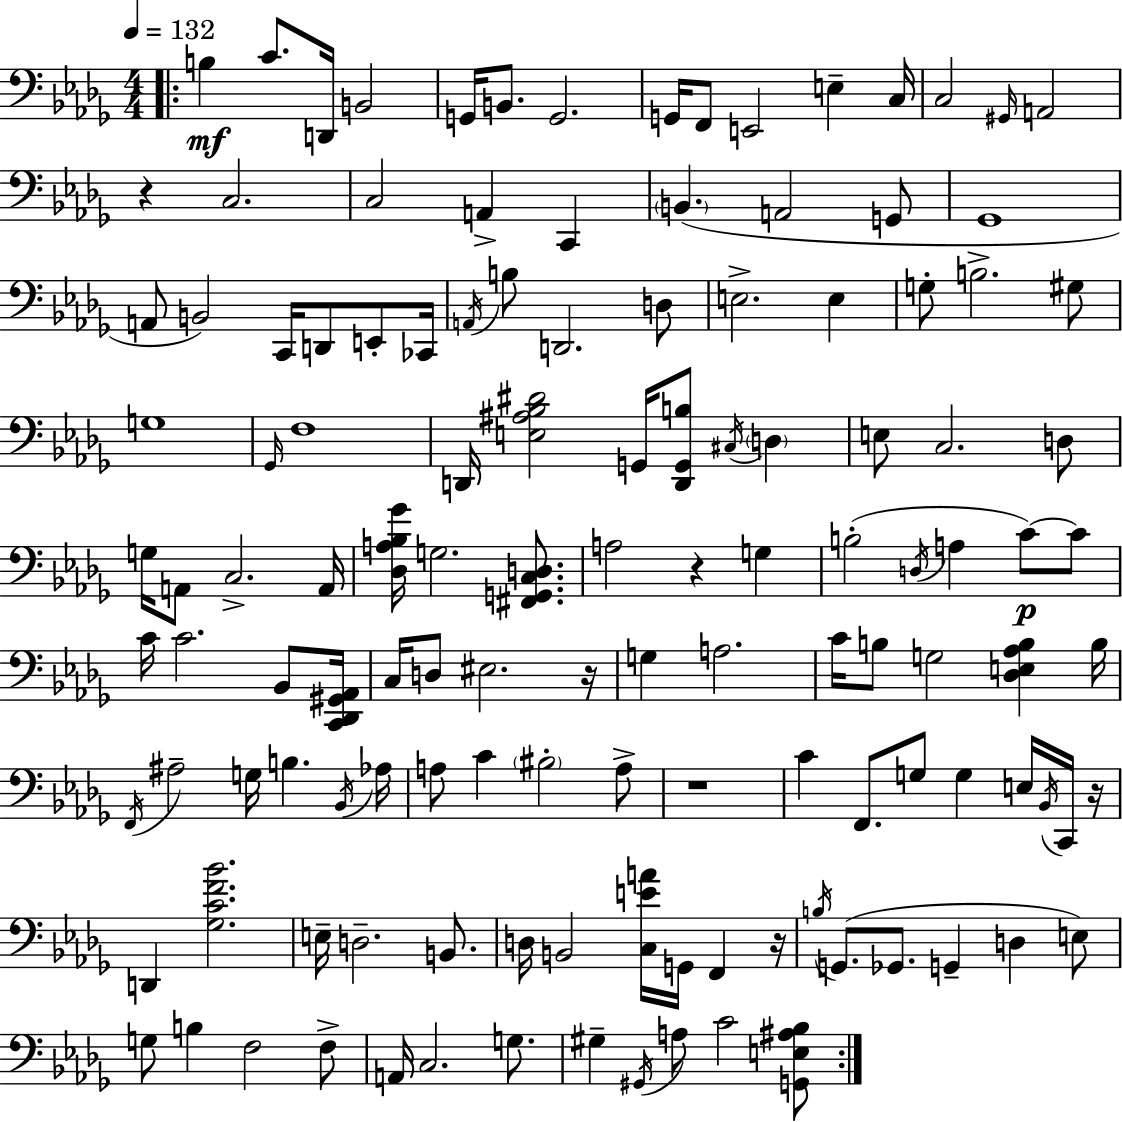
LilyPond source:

{
  \clef bass
  \numericTimeSignature
  \time 4/4
  \key bes \minor
  \tempo 4 = 132
  \repeat volta 2 { \bar ".|:" b4\mf c'8. d,16 b,2 | g,16 b,8. g,2. | g,16 f,8 e,2 e4-- c16 | c2 \grace { gis,16 } a,2 | \break r4 c2. | c2 a,4-> c,4 | \parenthesize b,4.( a,2 g,8 | ges,1 | \break a,8 b,2) c,16 d,8 e,8-. ces,16 | \acciaccatura { a,16 } b8 d,2. d8 | e2.-> e4 | g8-. b2.-> gis8 | \break g1 | \grace { ges,16 } f1 | d,16 <e ais bes dis'>2 g,16 <d, g, b>8 \acciaccatura { cis16 } \parenthesize d4 | e8 c2. d8 | \break g16 a,8 c2.-> a,16 | <des a bes ges'>16 g2. <fis, g, c d>8. | a2 r4 g4 | b2-.( \acciaccatura { d16 } a4 c'8~\p) c'8 | \break c'16 c'2. bes,8 <c, des, gis, aes,>16 | c16 d8 eis2. r16 | g4 a2. | c'16 b8 g2 <des e aes b>4 b16 | \break \acciaccatura { f,16 } ais2-- g16 b4. \acciaccatura { bes,16 } aes16 | a8 c'4 \parenthesize bis2-. a8-> | r1 | c'4 f,8. g8 g4 e16 \acciaccatura { bes,16 } c,16 r16 | \break d,4 <ges c' f' bes'>2. | e16-- d2.-- b,8. | d16 b,2 <c e' a'>16 g,16 f,4 r16 | \acciaccatura { b16 } g,8.( ges,8. g,4-- d4 e8) | \break g8 b4 f2 f8-> | a,16 c2. g8. | gis4-- \acciaccatura { gis,16 } a8 c'2 <g, e ais bes>8 | }
}